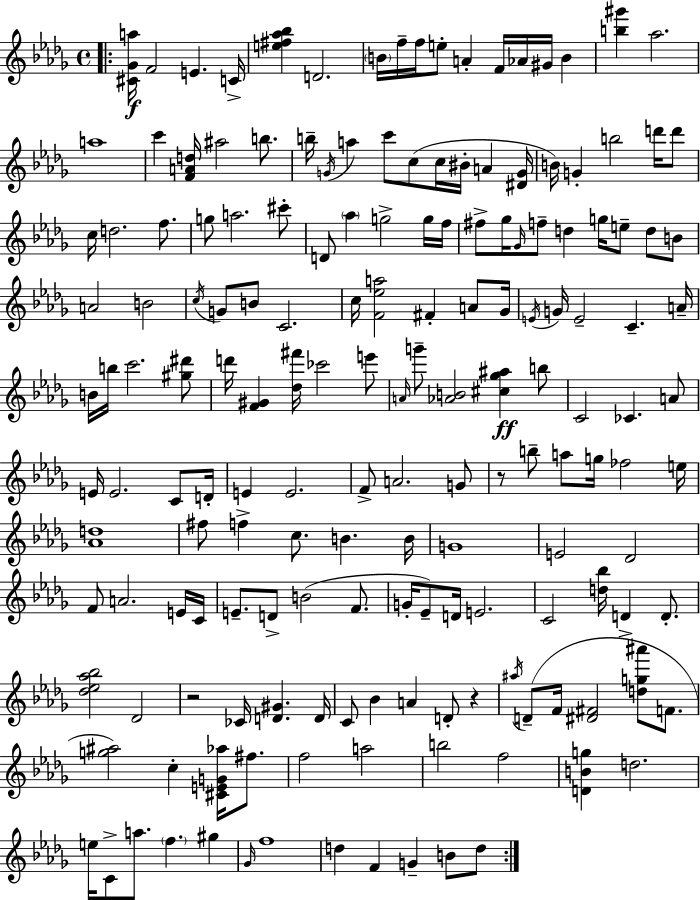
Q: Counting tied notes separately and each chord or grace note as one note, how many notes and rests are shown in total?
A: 168